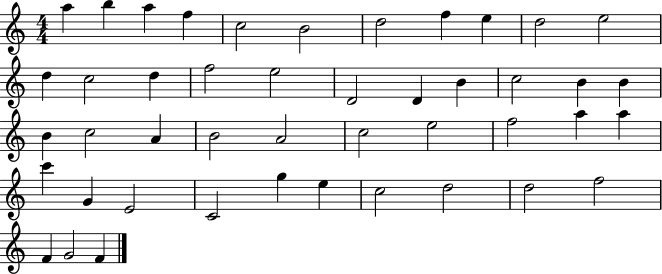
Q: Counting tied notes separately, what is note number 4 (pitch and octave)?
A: F5